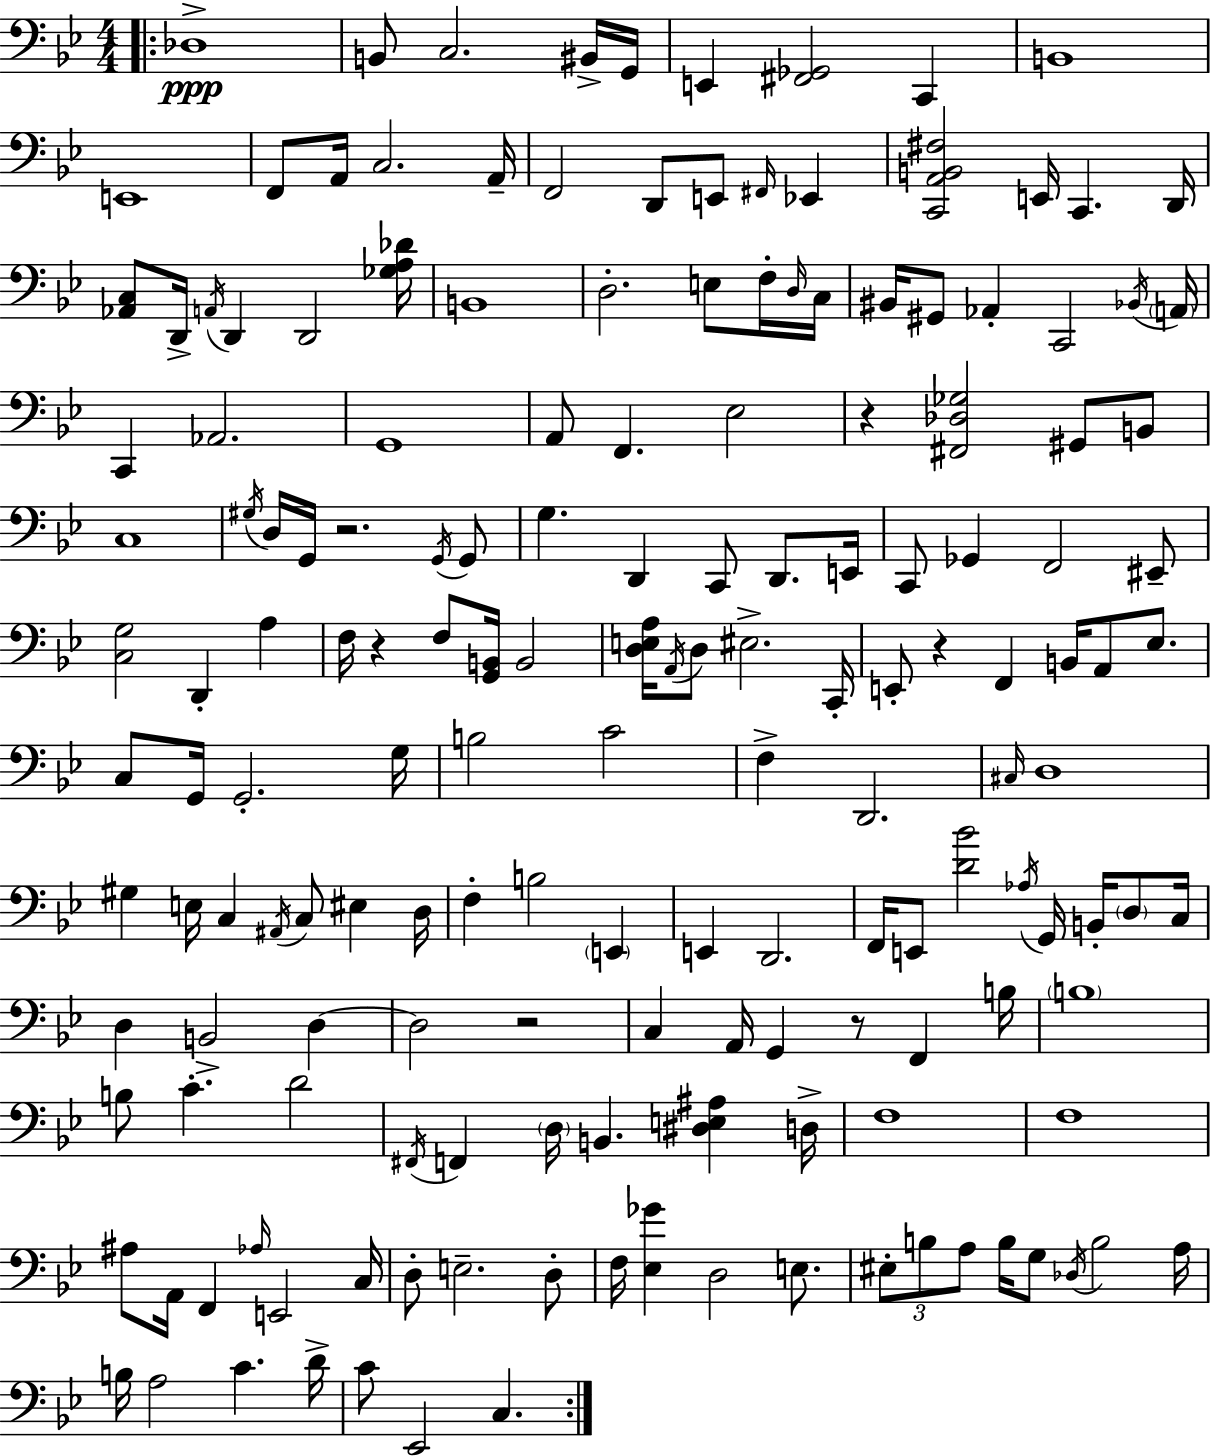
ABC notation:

X:1
T:
M:4/4
L:1/8
K:Gm clef=bass
|: !ppp!!accent!_D,8 | =B,, C,6 !accent!^B,,/2 G,,/2 | =E,,2 [^F,,_G,,]4 C,,2 | =B,,8 |
=E,,8 | F,, A,,/2 C,6 !tenuto!A,,/2 | F,,4 D,, =E,, {^F,,/2} _E,,2 | [C,,A,,=B,,^F,]4 =E,,/2 C,,3 D,,/2 |
[_A,,C,] !accent!D,,/2 {/=A,,/2} D,,2 D,,4 [_G,=A,_D]/2 | =B,,8 | .D,6 =E, .F,/2 {D,/2} C,/2 | ^B,,/2 ^G,, ._A,,2 C,,4 {/_B,,/2} =A,,/2 |
C,,2 _A,,6 | G,,8 | A,, F,,3 E,4 | z2 [^F,,_D,_G,]4 ^G,, =B,, |
C,8 | {/^G,/2} D,/2 =G,,/2 z6 {/=G,,/2} =G,, | G,3 D,,2 C,, D,,3/2 =E,,/2 | C,, _G,,2 F,,4 !tenuto!^E,, |
[C,G,]4 .D,,2 A,2 | F,/2 z2 F, [G,,=B,,]/2 =B,,4 | [D,=E,A,]/2 {/A,,/2} D, !accent!^E,6 .C,,/2 | .=E,, z2 F,,2 =B,,/2 A,, _E,3/2 |
C, G,,/2 .G,,6 G,/2 | =B,4 C4 | !accent!F,2 D,,6 | {^C,/2} D,8 |
^G,2 =E,/2 C,2 {/^A,,/2} C, ^E,2 D,/2 | .F,2 =B,4 =E,,2 | =E,,2 D,,6 | F,,/2 =E,, [DB]4 {/_A,/2} G,,/2 .=B,,/2 D, C,/2 |
D,2 !accent!=B,,4 D,2- | D,4 z4 | C,2 A,,/2 G,,2 z F,,2 =B,/2 | =B,8 |
=B, .C3 D4 | {/^F,,/2} =F,,2 D,/2 =B,,3 [^D,=E,^A,]2 !accent!=D,/2 | F,8 | F,8 |
^A, =A,,/2 F,,2 {_A,/2} =E,,4 C,/2 | .D, !tenuto!=E,6 .D, | F,/2 [E,_G]2 D,4 =E,3/2 | (3.^E, =B, A, =B,/2 G, {/_D,/2} =B,4 A,/2 |
=B,/2 A,4 C3 !accent!D/2 | C E,,4 C,3 :|